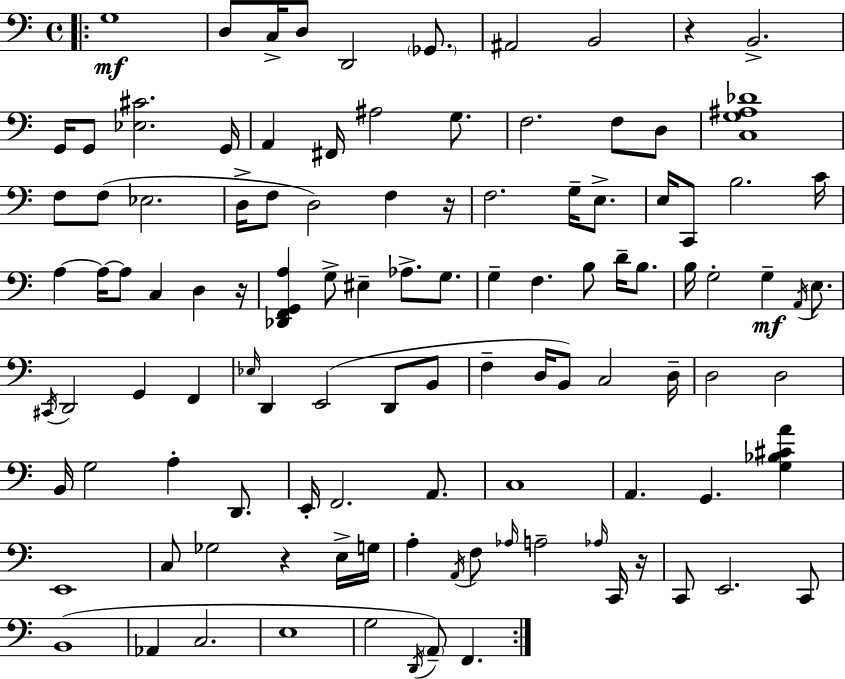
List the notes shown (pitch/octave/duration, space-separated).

G3/w D3/e C3/s D3/e D2/h Gb2/e. A#2/h B2/h R/q B2/h. G2/s G2/e [Eb3,C#4]/h. G2/s A2/q F#2/s A#3/h G3/e. F3/h. F3/e D3/e [C3,G3,A#3,Db4]/w F3/e F3/e Eb3/h. D3/s F3/e D3/h F3/q R/s F3/h. G3/s E3/e. E3/s C2/e B3/h. C4/s A3/q A3/s A3/e C3/q D3/q R/s [Db2,F2,G2,A3]/q G3/e E#3/q Ab3/e. G3/e. G3/q F3/q. B3/e D4/s B3/e. B3/s G3/h G3/q {A2/s} E3/e. {C#2/s} D2/h G2/q F2/q {Eb3/s} D2/q E2/h D2/e B2/e F3/q D3/s B2/e C3/h D3/s D3/h D3/h B2/s G3/h A3/q D2/e. E2/s F2/h. A2/e. C3/w A2/q. G2/q. [G3,Bb3,C#4,A4]/q E2/w C3/e Gb3/h R/q E3/s G3/s A3/q {A2/s} F3/e {Ab3/s} A3/h {Ab3/s} C2/s R/s C2/e E2/h. C2/e B2/w Ab2/q C3/h. E3/w G3/h {D2/s} A2/e F2/q.